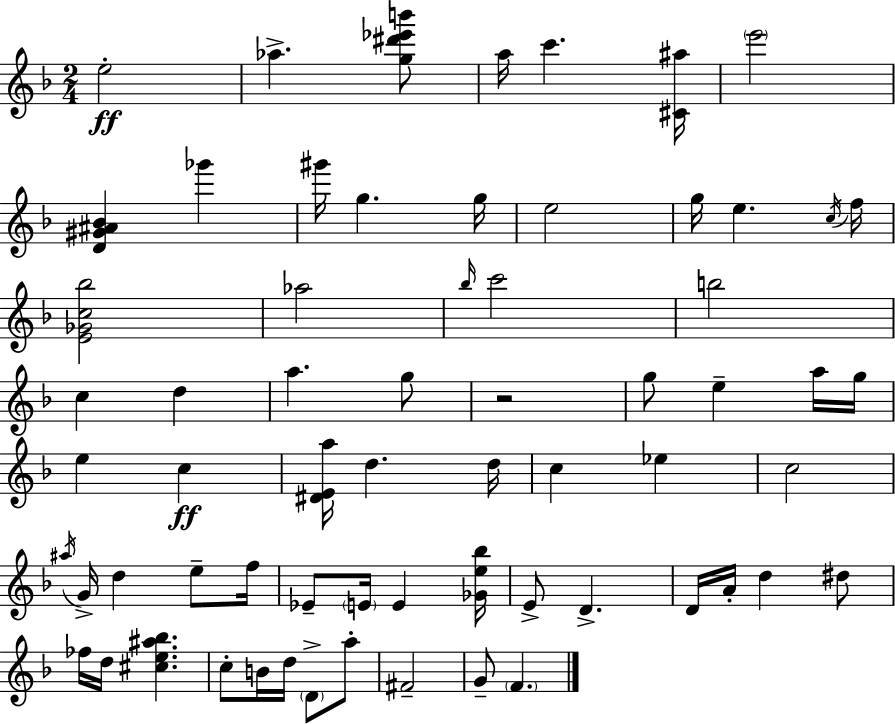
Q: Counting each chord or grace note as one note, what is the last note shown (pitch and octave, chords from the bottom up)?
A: F4